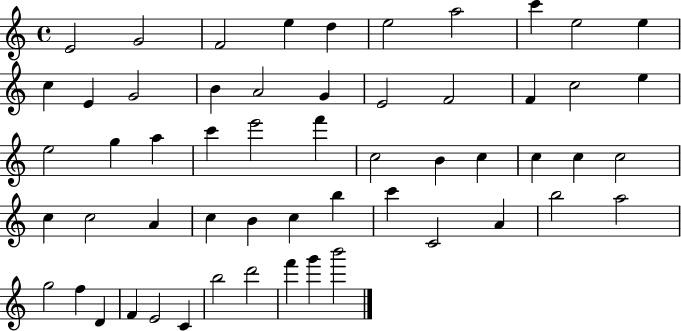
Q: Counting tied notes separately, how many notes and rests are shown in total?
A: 56